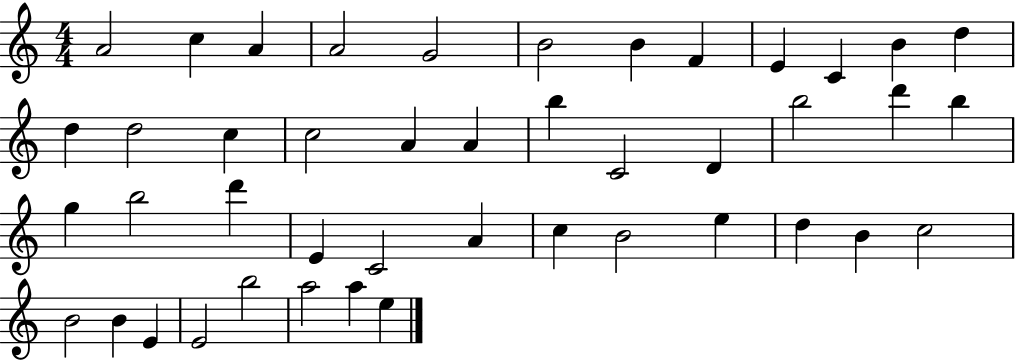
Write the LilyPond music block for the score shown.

{
  \clef treble
  \numericTimeSignature
  \time 4/4
  \key c \major
  a'2 c''4 a'4 | a'2 g'2 | b'2 b'4 f'4 | e'4 c'4 b'4 d''4 | \break d''4 d''2 c''4 | c''2 a'4 a'4 | b''4 c'2 d'4 | b''2 d'''4 b''4 | \break g''4 b''2 d'''4 | e'4 c'2 a'4 | c''4 b'2 e''4 | d''4 b'4 c''2 | \break b'2 b'4 e'4 | e'2 b''2 | a''2 a''4 e''4 | \bar "|."
}